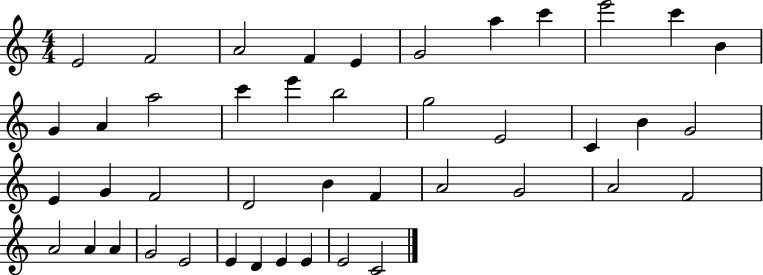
E4/h F4/h A4/h F4/q E4/q G4/h A5/q C6/q E6/h C6/q B4/q G4/q A4/q A5/h C6/q E6/q B5/h G5/h E4/h C4/q B4/q G4/h E4/q G4/q F4/h D4/h B4/q F4/q A4/h G4/h A4/h F4/h A4/h A4/q A4/q G4/h E4/h E4/q D4/q E4/q E4/q E4/h C4/h